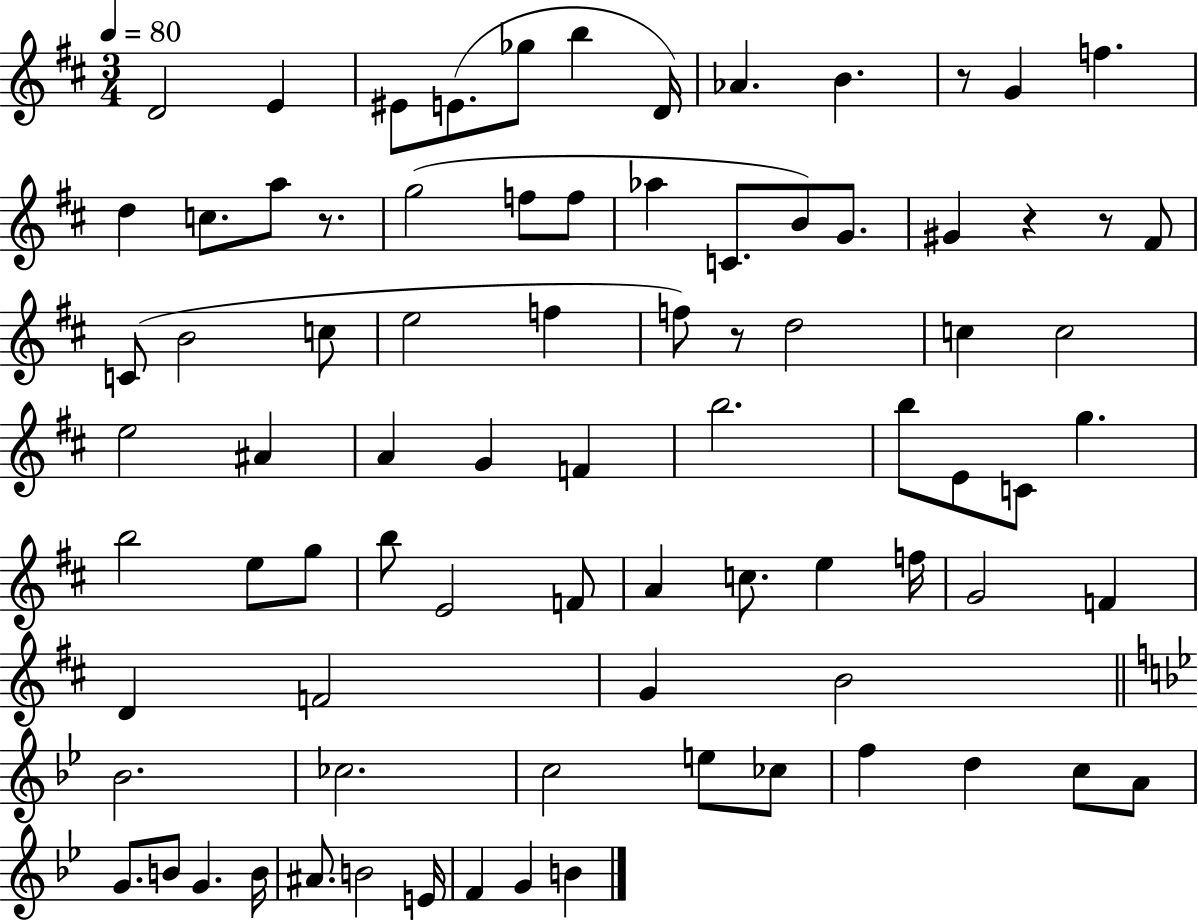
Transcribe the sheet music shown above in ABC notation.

X:1
T:
M:3/4
L:1/8
Q:1/4=80
K:D
D4 E2 | ^E (=E3/2 _g b2 D/2) | _A3 B3 | z G2 =f3 |
d2 =c3/2 a z3/2 | (g4 =f =f | _a2 =C3/2 B) G3/2 | ^G2 z2 z F |
(=C B4 =c | e4 =f2 | =f) z d4 | =c2 =c4 |
e4 ^A2 | A2 G2 =F2 | b6 | b E =C g3 |
b4 e g | b E4 =F | A2 =c3/2 e2 =f/2 | G4 =F2 |
D2 =F4 | G2 B4 ||
K:Bb
B6 | _c6 | c4 =e _c | f2 d2 c A |
G3/2 =B G3 =B/2 | ^A3/2 =B4 =E/2 | F2 G2 =B2 |]